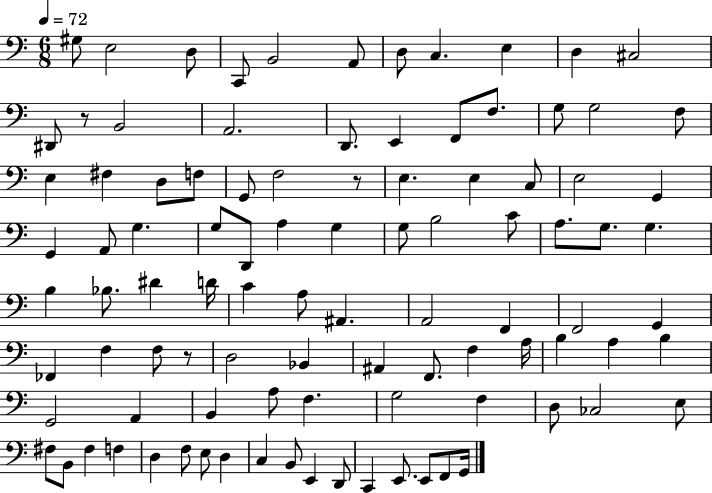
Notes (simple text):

G#3/e E3/h D3/e C2/e B2/h A2/e D3/e C3/q. E3/q D3/q C#3/h D#2/e R/e B2/h A2/h. D2/e. E2/q F2/e F3/e. G3/e G3/h F3/e E3/q F#3/q D3/e F3/e G2/e F3/h R/e E3/q. E3/q C3/e E3/h G2/q G2/q A2/e G3/q. G3/e D2/e A3/q G3/q G3/e B3/h C4/e A3/e. G3/e. G3/q. B3/q Bb3/e. D#4/q D4/s C4/q A3/e A#2/q. A2/h F2/q F2/h G2/q Fb2/q F3/q F3/e R/e D3/h Bb2/q A#2/q F2/e. F3/q A3/s B3/q A3/q B3/q G2/h A2/q B2/q A3/e F3/q. G3/h F3/q D3/e Cb3/h E3/e F#3/e B2/e F#3/q F3/q D3/q F3/e E3/e D3/q C3/q B2/e E2/q D2/e C2/q E2/e. E2/e F2/e G2/s